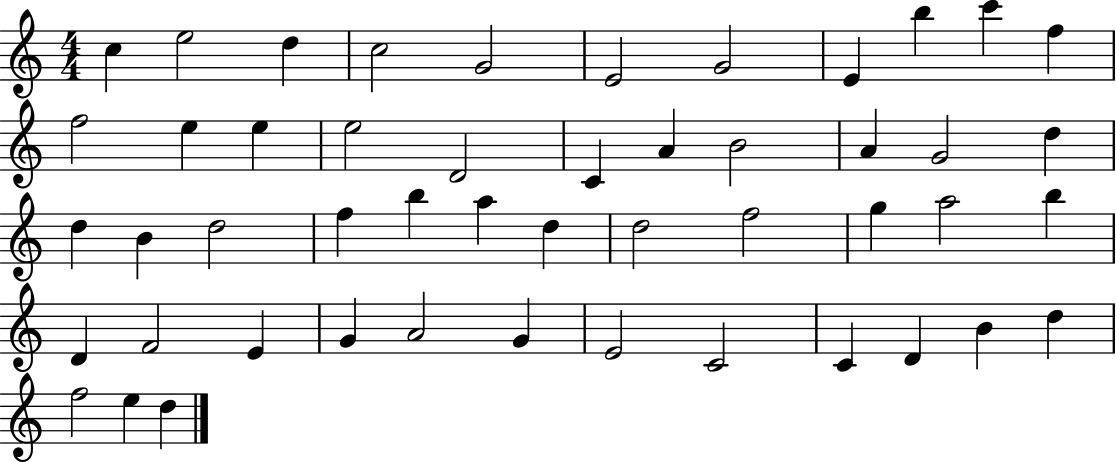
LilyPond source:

{
  \clef treble
  \numericTimeSignature
  \time 4/4
  \key c \major
  c''4 e''2 d''4 | c''2 g'2 | e'2 g'2 | e'4 b''4 c'''4 f''4 | \break f''2 e''4 e''4 | e''2 d'2 | c'4 a'4 b'2 | a'4 g'2 d''4 | \break d''4 b'4 d''2 | f''4 b''4 a''4 d''4 | d''2 f''2 | g''4 a''2 b''4 | \break d'4 f'2 e'4 | g'4 a'2 g'4 | e'2 c'2 | c'4 d'4 b'4 d''4 | \break f''2 e''4 d''4 | \bar "|."
}